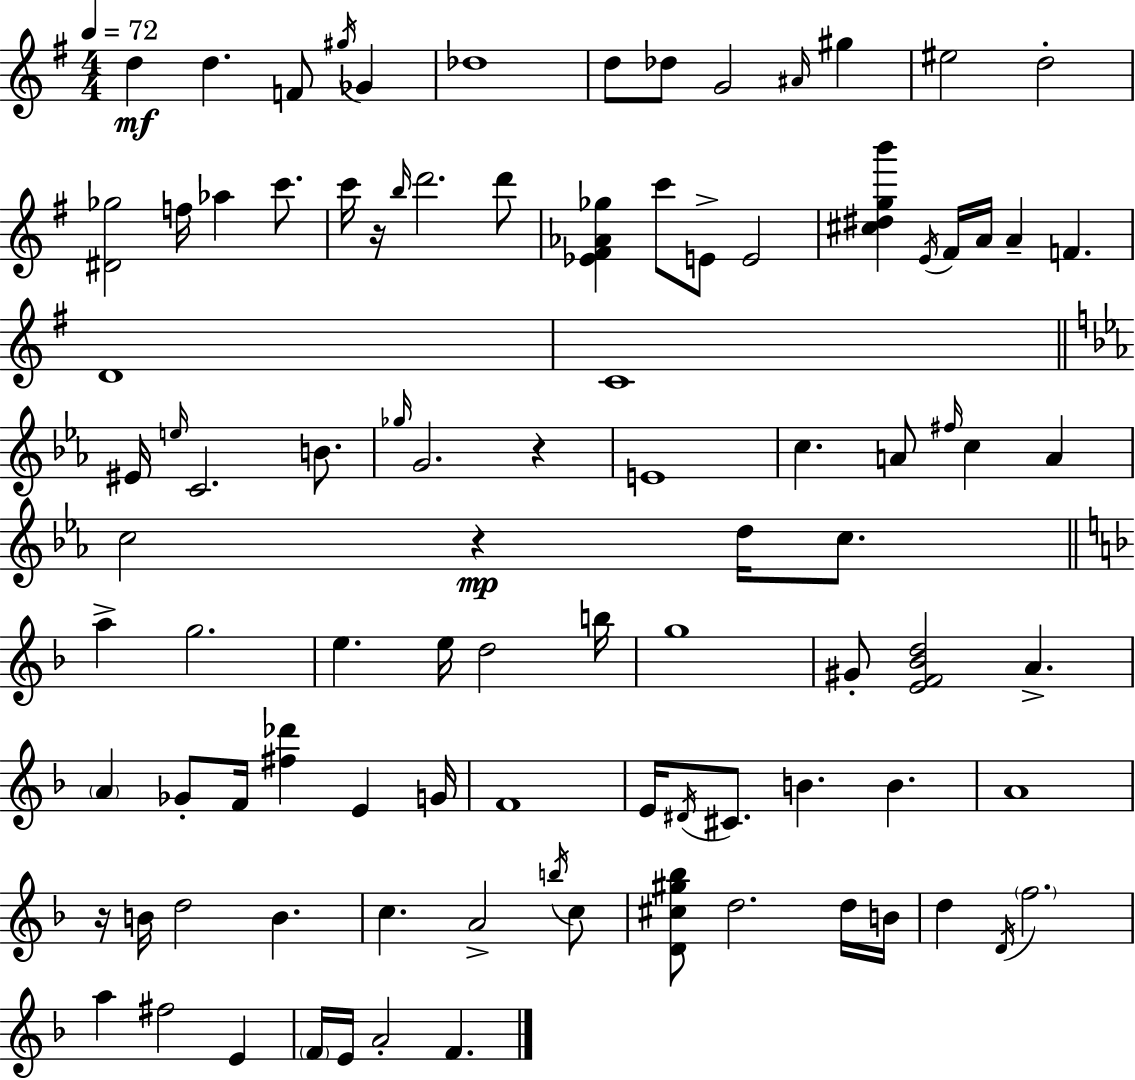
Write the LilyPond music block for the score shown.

{
  \clef treble
  \numericTimeSignature
  \time 4/4
  \key g \major
  \tempo 4 = 72
  d''4\mf d''4. f'8 \acciaccatura { gis''16 } ges'4 | des''1 | d''8 des''8 g'2 \grace { ais'16 } gis''4 | eis''2 d''2-. | \break <dis' ges''>2 f''16 aes''4 c'''8. | c'''16 r16 \grace { b''16 } d'''2. d'''8 | <ees' fis' aes' ges''>4 c'''8 e'8-> e'2 | <cis'' dis'' g'' b'''>4 \acciaccatura { e'16 } fis'16 a'16 a'4-- f'4. | \break d'1 | c'1 | \bar "||" \break \key ees \major eis'16 \grace { e''16 } c'2. b'8. | \grace { ges''16 } g'2. r4 | e'1 | c''4. a'8 \grace { fis''16 } c''4 a'4 | \break c''2 r4\mp d''16 c''8. | \bar "||" \break \key f \major a''4-> g''2. | e''4. e''16 d''2 b''16 | g''1 | gis'8-. <e' f' bes' d''>2 a'4.-> | \break \parenthesize a'4 ges'8-. f'16 <fis'' des'''>4 e'4 g'16 | f'1 | e'16 \acciaccatura { dis'16 } cis'8. b'4. b'4. | a'1 | \break r16 b'16 d''2 b'4. | c''4. a'2-> \acciaccatura { b''16 } c''8 | <d' cis'' gis'' bes''>8 d''2. d''16 b'16 | d''4 \acciaccatura { d'16 } \parenthesize f''2. | \break a''4 fis''2 e'4 | \parenthesize f'16 e'16 a'2-. f'4. | \bar "|."
}